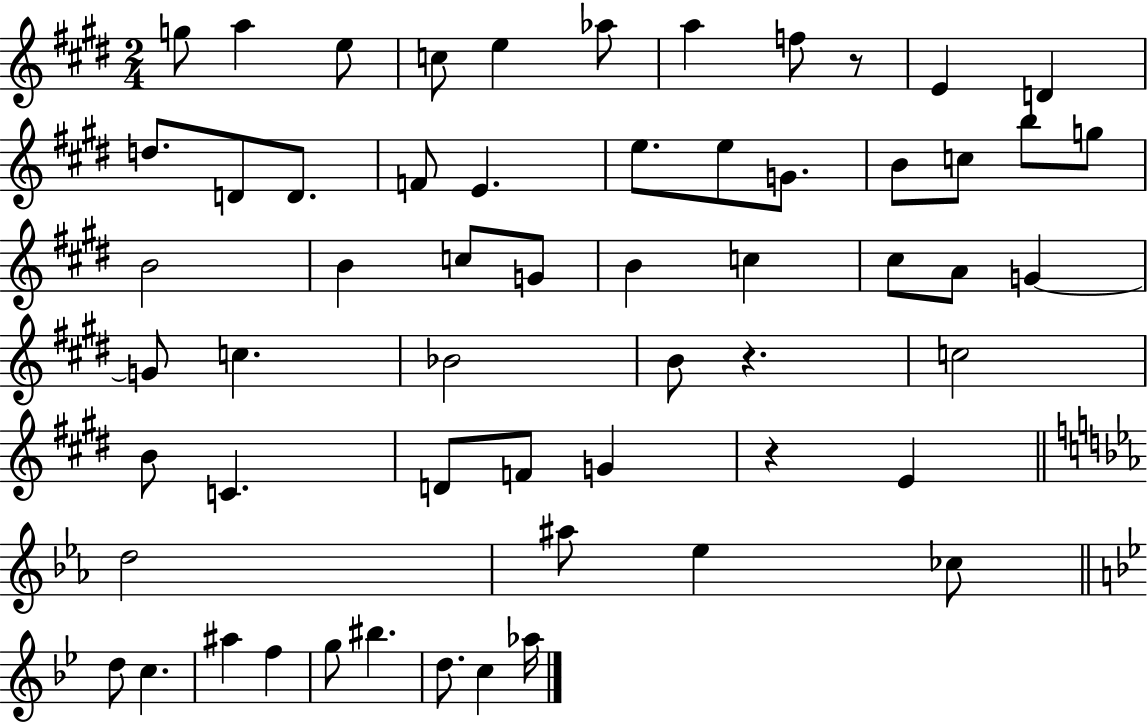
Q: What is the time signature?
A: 2/4